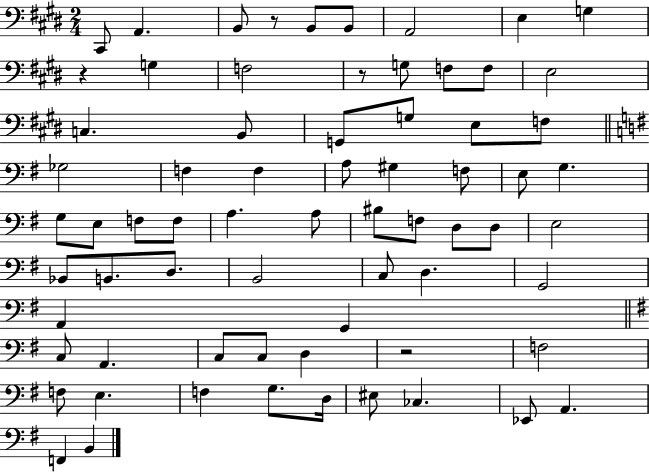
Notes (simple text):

C#2/e A2/q. B2/e R/e B2/e B2/e A2/h E3/q G3/q R/q G3/q F3/h R/e G3/e F3/e F3/e E3/h C3/q. B2/e G2/e G3/e E3/e F3/e Gb3/h F3/q F3/q A3/e G#3/q F3/e E3/e G3/q. G3/e E3/e F3/e F3/e A3/q. A3/e B#3/e F3/e D3/e D3/e E3/h Bb2/e B2/e. D3/e. B2/h C3/e D3/q. G2/h A2/q G2/q C3/e A2/q. C3/e C3/e D3/q R/h F3/h F3/e E3/q. F3/q G3/e. D3/s E#3/e Cb3/q. Eb2/e A2/q. F2/q B2/q